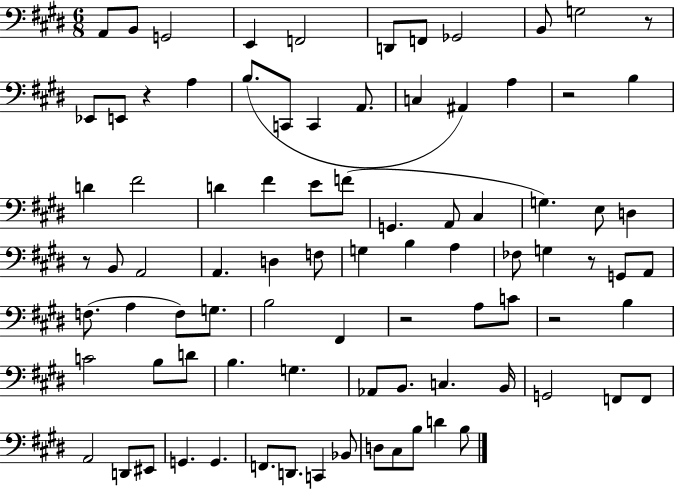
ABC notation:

X:1
T:
M:6/8
L:1/8
K:E clef=bass
A,, B,, =G,,4 | E,,2 =F,,4 | =D,, =F,, _G,,4 | B,, =G,4 z |
_E,, =E,, z2 A,2 | (B,3/2 =C,, =C,,2 A,,3/2 | =C,2 ^A,,2) =A,2 | z4 B,2 |
=D2 F4 | =D2 F2 E (=F | =G,,3 A,, C,2 | =G,3) E, =D,2 |
z B,, A,,4 | A,,3 =D,2 =F, | =G,2 B,2 A,2 | _F, =G,2 z =G,, A,, |
(=F,3/2 A,2 =F,) =G,3/2 | B,4 F,,2 | z4 A, =C | z4 B,2 |
=C4 B, =D | B,3 =G,3 | _A,, B,,3/2 =C,3 B,,/2 | =G,,4 =F,, =F,, |
A,,4 =D,, ^E,, | =G,,3 =G,,3 | =F,,3/2 =D,,3/2 =C,,2 _B,, | =D, C, B, =D2 B, |]